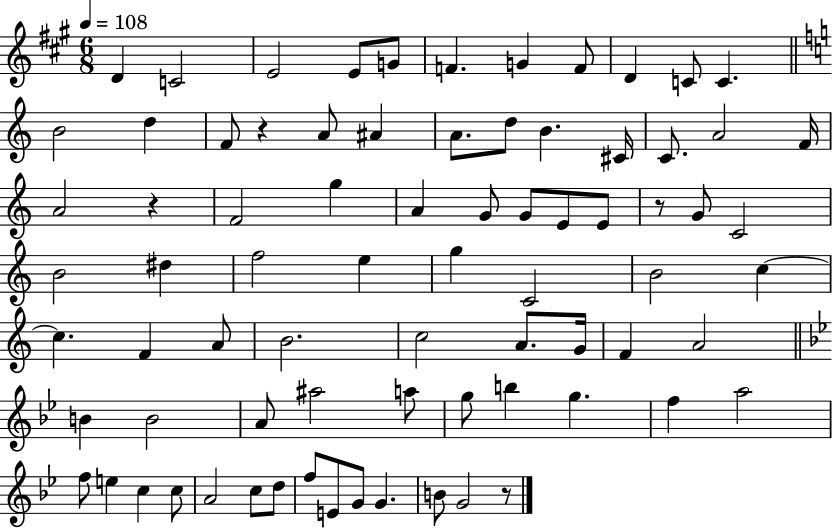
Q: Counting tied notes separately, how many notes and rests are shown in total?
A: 77